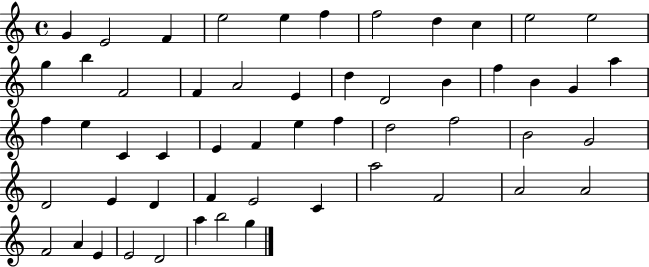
G4/q E4/h F4/q E5/h E5/q F5/q F5/h D5/q C5/q E5/h E5/h G5/q B5/q F4/h F4/q A4/h E4/q D5/q D4/h B4/q F5/q B4/q G4/q A5/q F5/q E5/q C4/q C4/q E4/q F4/q E5/q F5/q D5/h F5/h B4/h G4/h D4/h E4/q D4/q F4/q E4/h C4/q A5/h F4/h A4/h A4/h F4/h A4/q E4/q E4/h D4/h A5/q B5/h G5/q